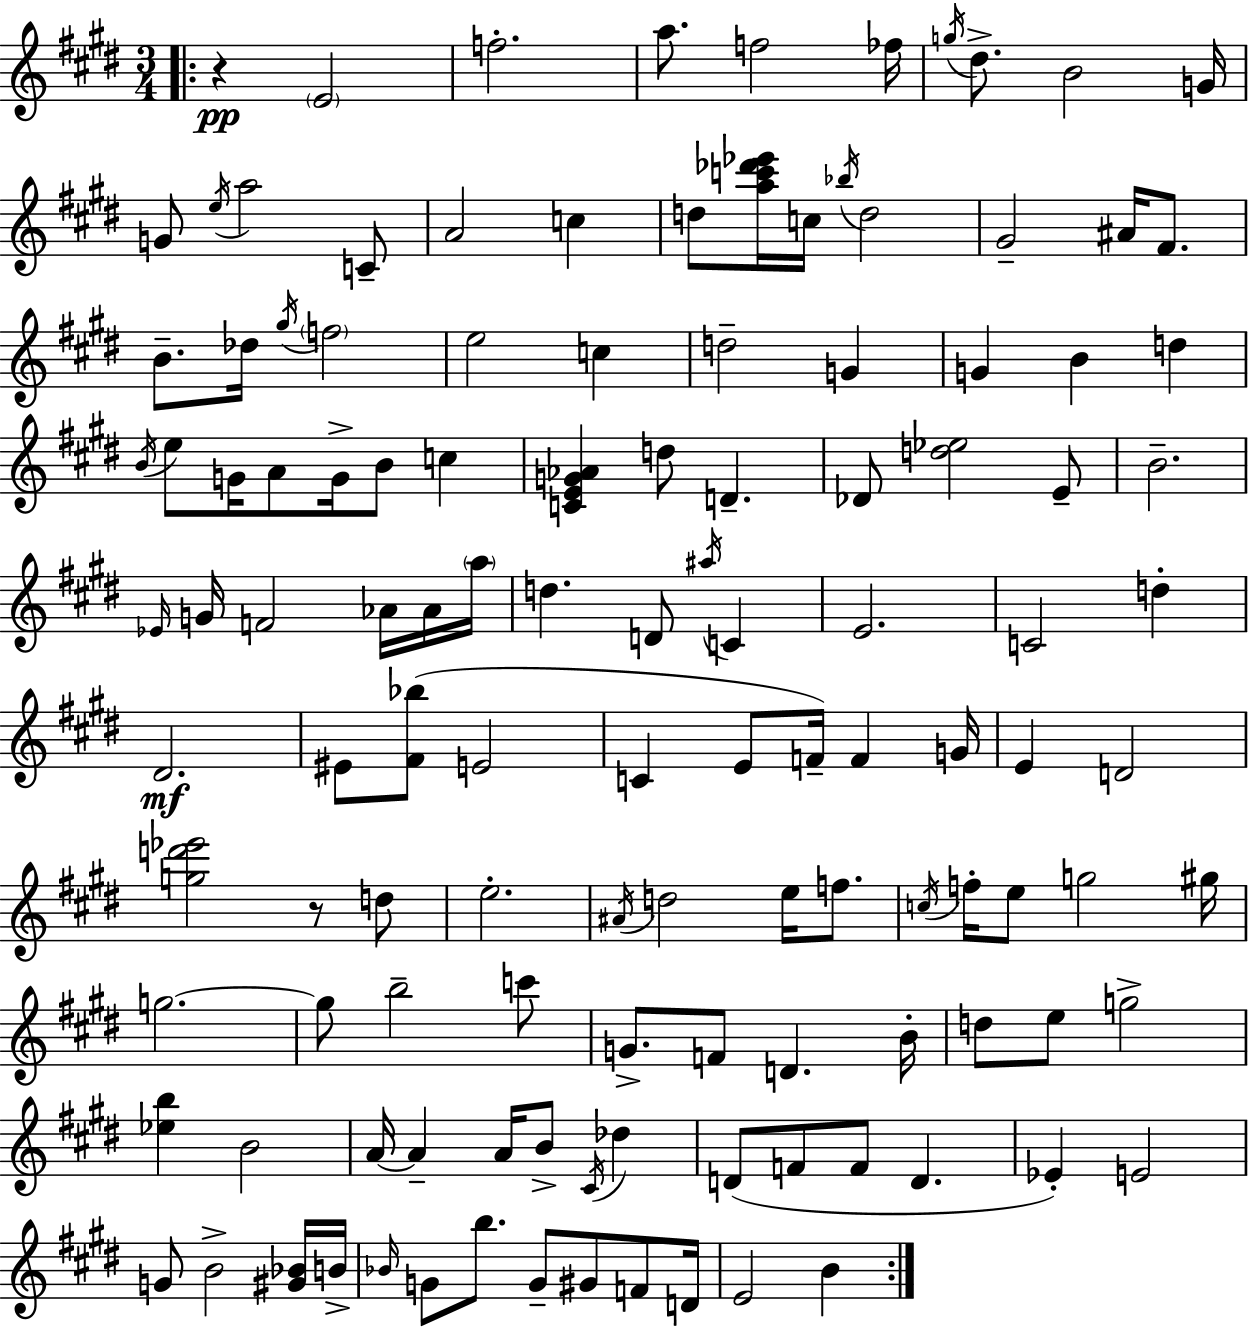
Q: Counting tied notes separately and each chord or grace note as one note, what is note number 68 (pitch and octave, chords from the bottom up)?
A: F4